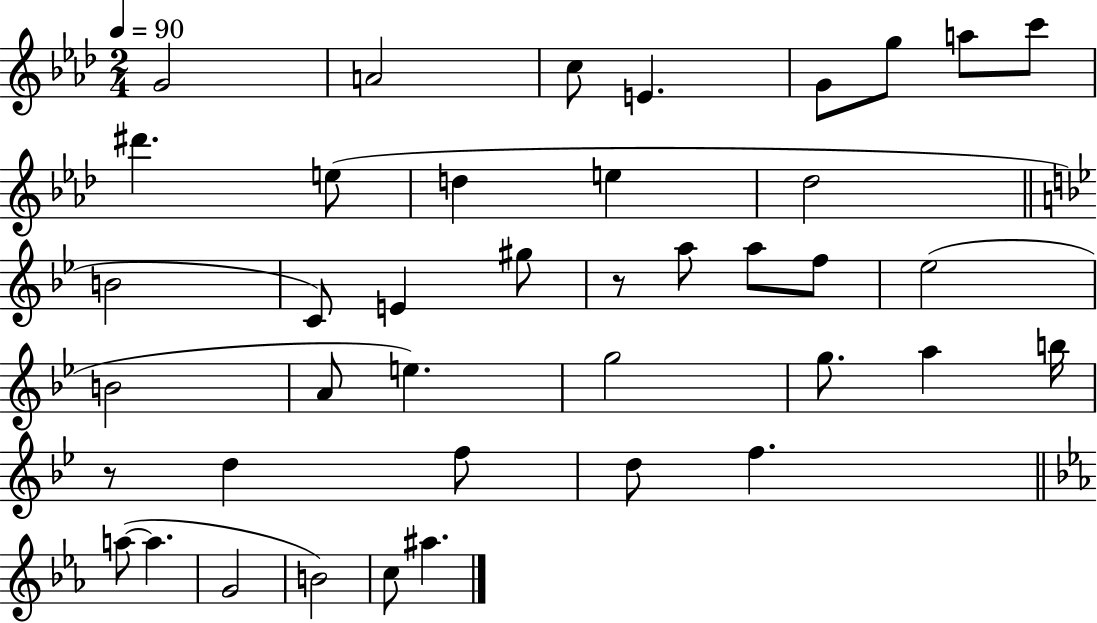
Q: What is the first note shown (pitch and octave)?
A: G4